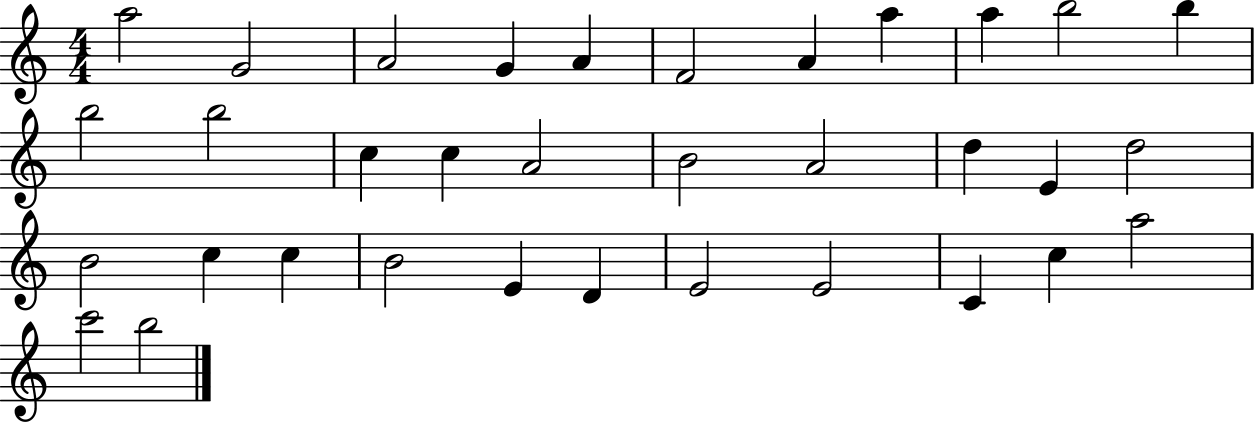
X:1
T:
M:4/4
L:1/8
K:C
a4 G4 | A4 G2 A2 | F4 A2 a2 | a2 b4 b2 |
b4 b4 | c2 c2 A4 | B4 A4 | d2 E2 d4 |
B4 c2 c2 | B4 E2 D2 | E4 E4 | C2 c2 a4 |
c'4 b4 |]